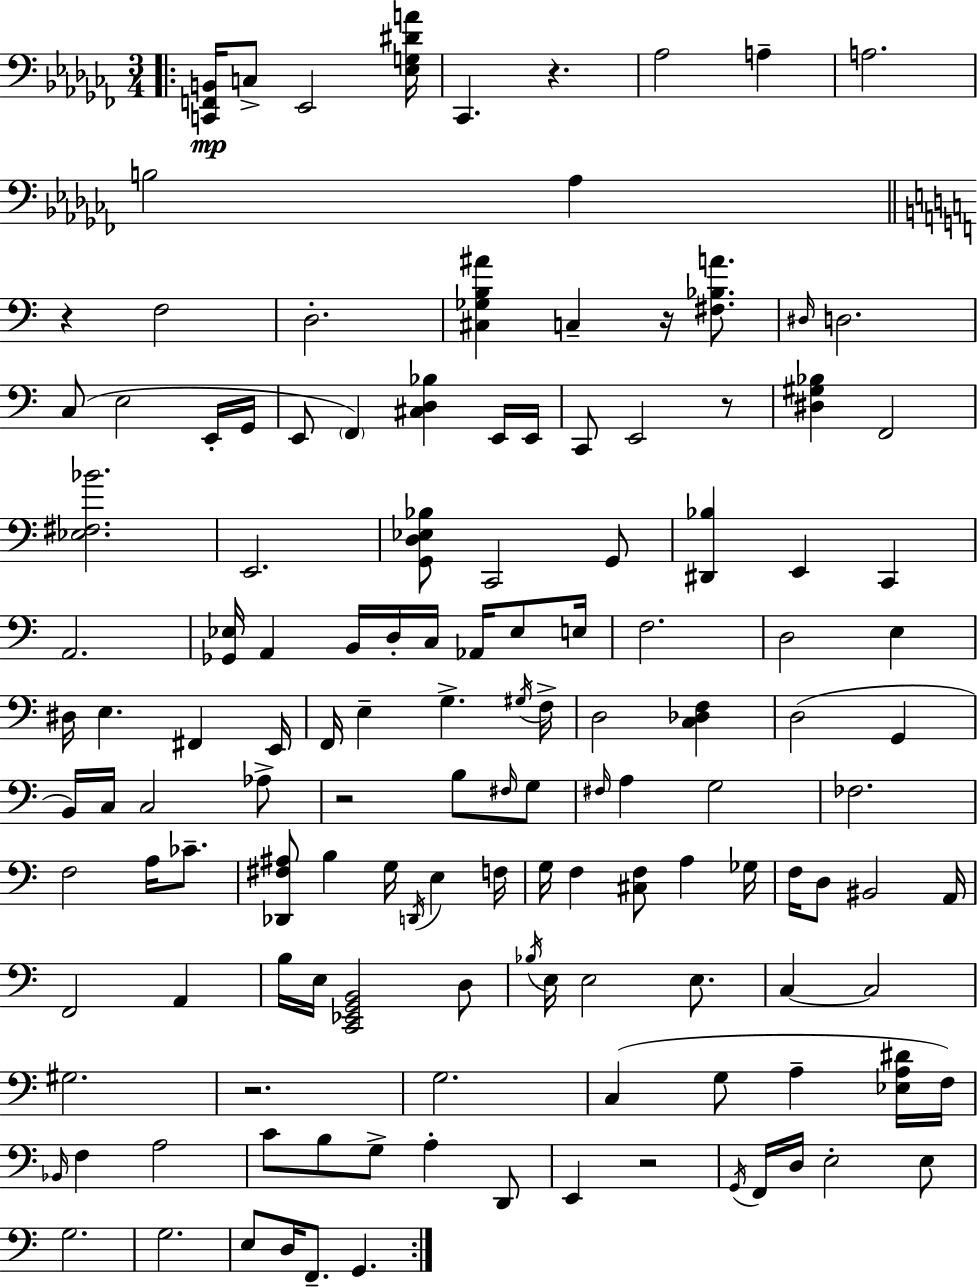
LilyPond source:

{
  \clef bass
  \numericTimeSignature
  \time 3/4
  \key aes \minor
  \repeat volta 2 { \bar ".|:" <c, f, b,>16\mp c8-> ees,2 <ees g dis' a'>16 | ces,4. r4. | aes2 a4-- | a2. | \break b2 aes4 | \bar "||" \break \key c \major r4 f2 | d2.-. | <cis ges b ais'>4 c4-- r16 <fis bes a'>8. | \grace { dis16 } d2. | \break c8( e2 e,16-. g,16 | e,8 \parenthesize f,4) <cis d bes>4 e,16 e,16 | c,8 e,2 r8 | <dis gis bes>4 f,2 | \break <ees fis bes'>2. | e,2. | <g, d ees bes>8 c,2 g,8 | <dis, bes>4 e,4 c,4 | \break a,2. | <ges, ees>16 a,4 b,16 d16-. c16 aes,16 ees8 e16 | f2. | d2 e4 | \break dis16 e4. fis,4 e,16 | f,16 e4-- g4.-> \acciaccatura { gis16 } f16-> | d2 <c des f>4 | d2( g,4 | \break b,16) c16 c2 aes8-> | r2 b8 \grace { fis16 } g8 | \grace { fis16 } a4 g2 | fes2. | \break f2 a16 ces'8.-- | <des, fis ais>8 b4 g16 \acciaccatura { d,16 } e4 f16 | g16 f4 <cis f>8 a4 ges16 | f16 d8 bis,2 a,16 | \break f,2 a,4 | b16 e16 <c, ees, g, b,>2 d8 | \acciaccatura { bes16 } e16 e2 e8. | c4~ c2 | \break gis2. | r2. | g2. | c4( g8 a4-- <ees a dis'>16 f16) | \break \grace { bes,16 } f4 a2 | c'8 b8 g8-> a4-. d,8 | e,4 r2 | \acciaccatura { g,16 } f,16 d16 e2-. e8 | \break g2. | g2. | e8 d16 f,8.-- g,4. | }
}